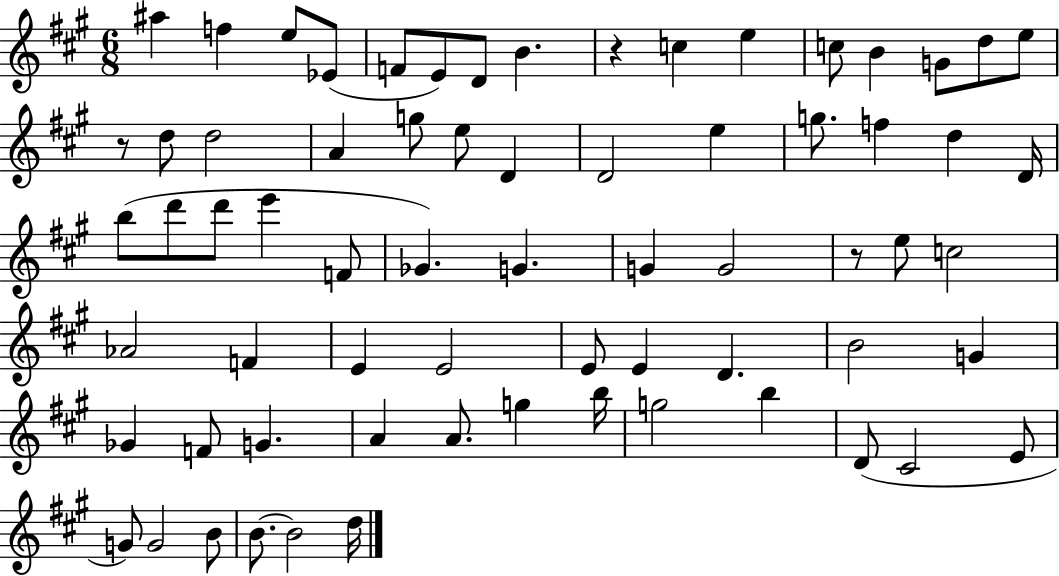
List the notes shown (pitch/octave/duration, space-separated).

A#5/q F5/q E5/e Eb4/e F4/e E4/e D4/e B4/q. R/q C5/q E5/q C5/e B4/q G4/e D5/e E5/e R/e D5/e D5/h A4/q G5/e E5/e D4/q D4/h E5/q G5/e. F5/q D5/q D4/s B5/e D6/e D6/e E6/q F4/e Gb4/q. G4/q. G4/q G4/h R/e E5/e C5/h Ab4/h F4/q E4/q E4/h E4/e E4/q D4/q. B4/h G4/q Gb4/q F4/e G4/q. A4/q A4/e. G5/q B5/s G5/h B5/q D4/e C#4/h E4/e G4/e G4/h B4/e B4/e. B4/h D5/s